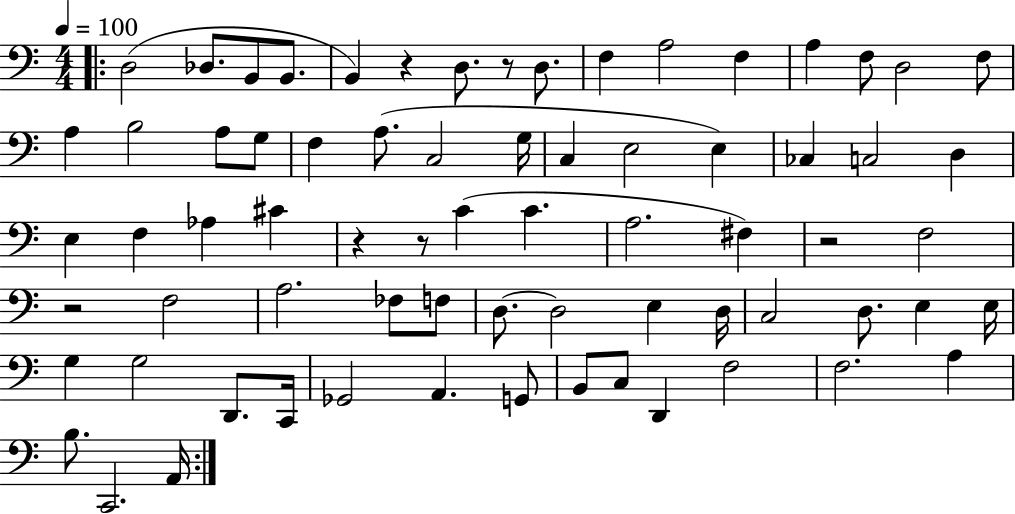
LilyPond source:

{
  \clef bass
  \numericTimeSignature
  \time 4/4
  \key c \major
  \tempo 4 = 100
  \repeat volta 2 { \bar ".|:" d2( des8. b,8 b,8. | b,4) r4 d8. r8 d8. | f4 a2 f4 | a4 f8 d2 f8 | \break a4 b2 a8 g8 | f4 a8.( c2 g16 | c4 e2 e4) | ces4 c2 d4 | \break e4 f4 aes4 cis'4 | r4 r8 c'4( c'4. | a2. fis4) | r2 f2 | \break r2 f2 | a2. fes8 f8 | d8.~ d2 e4 d16 | c2 d8. e4 e16 | \break g4 g2 d,8. c,16 | ges,2 a,4. g,8 | b,8 c8 d,4 f2 | f2. a4 | \break b8. c,2. a,16 | }
}